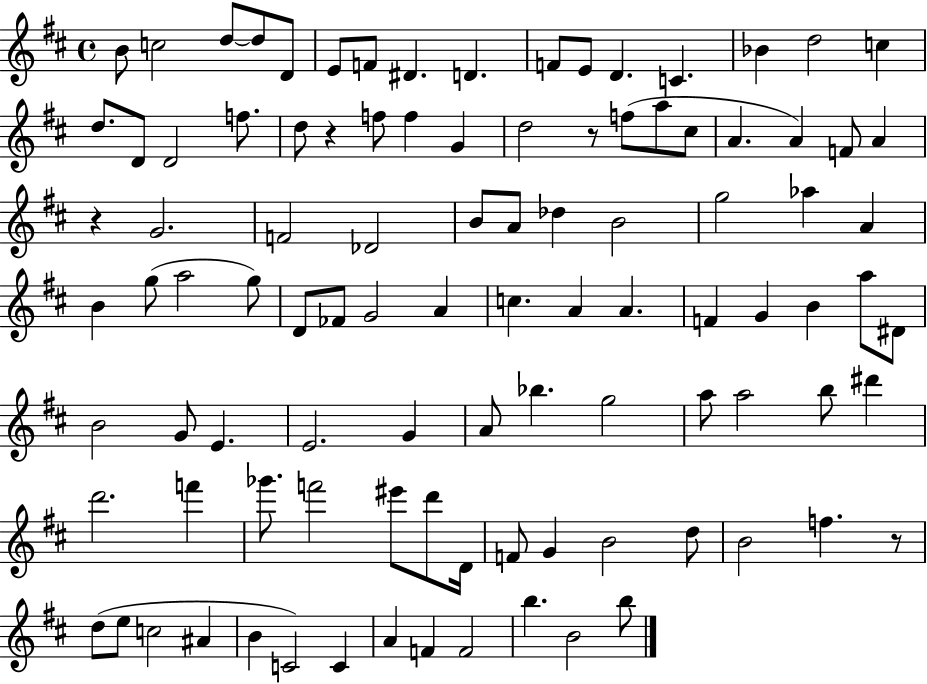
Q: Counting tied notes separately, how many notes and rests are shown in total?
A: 100